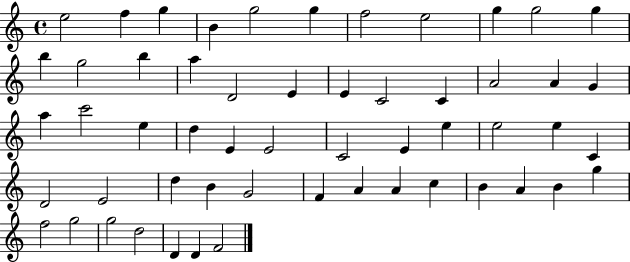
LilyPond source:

{
  \clef treble
  \time 4/4
  \defaultTimeSignature
  \key c \major
  e''2 f''4 g''4 | b'4 g''2 g''4 | f''2 e''2 | g''4 g''2 g''4 | \break b''4 g''2 b''4 | a''4 d'2 e'4 | e'4 c'2 c'4 | a'2 a'4 g'4 | \break a''4 c'''2 e''4 | d''4 e'4 e'2 | c'2 e'4 e''4 | e''2 e''4 c'4 | \break d'2 e'2 | d''4 b'4 g'2 | f'4 a'4 a'4 c''4 | b'4 a'4 b'4 g''4 | \break f''2 g''2 | g''2 d''2 | d'4 d'4 f'2 | \bar "|."
}